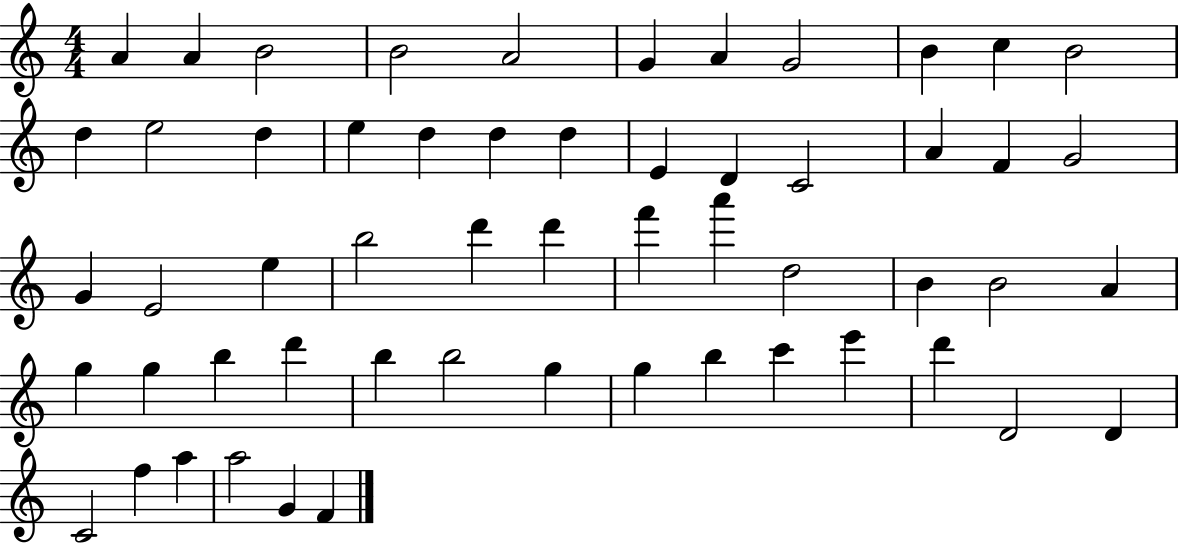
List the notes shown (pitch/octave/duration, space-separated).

A4/q A4/q B4/h B4/h A4/h G4/q A4/q G4/h B4/q C5/q B4/h D5/q E5/h D5/q E5/q D5/q D5/q D5/q E4/q D4/q C4/h A4/q F4/q G4/h G4/q E4/h E5/q B5/h D6/q D6/q F6/q A6/q D5/h B4/q B4/h A4/q G5/q G5/q B5/q D6/q B5/q B5/h G5/q G5/q B5/q C6/q E6/q D6/q D4/h D4/q C4/h F5/q A5/q A5/h G4/q F4/q